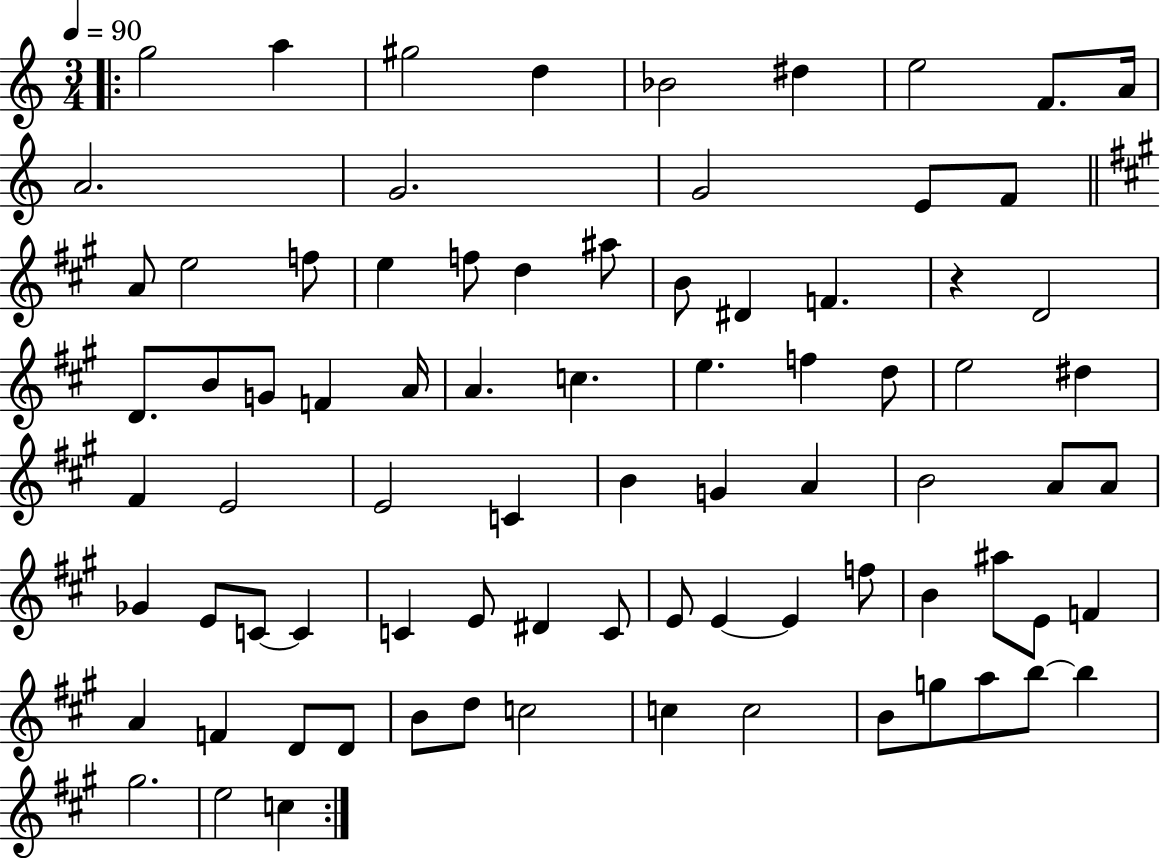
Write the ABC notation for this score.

X:1
T:
M:3/4
L:1/8
Q:1/4=90
K:C
|: g4 a2 | ^g4 d2 | _B4 ^d2 | e4 F3/2 A/2 |
A6 | G6 | G4 E F ||
K:A
A e4 =f | e2 =f d2 ^a | B ^D2 =F3 | z2 D4 |
D3/2 B =G =F2 A/2 | A3 =c3 | e3 =f2 d | e4 ^d2 |
F2 E4 | E4 =C2 | B2 =G2 A2 | B4 A A |
_G2 E =C- =C2 | =C2 E ^D2 =C | E E2- E2 =f | B2 ^a E =F2 |
A2 =F2 D D | B d =c4 | =c2 =c4 | B =g a b- b2 |
g6 | e4 =c2 :|